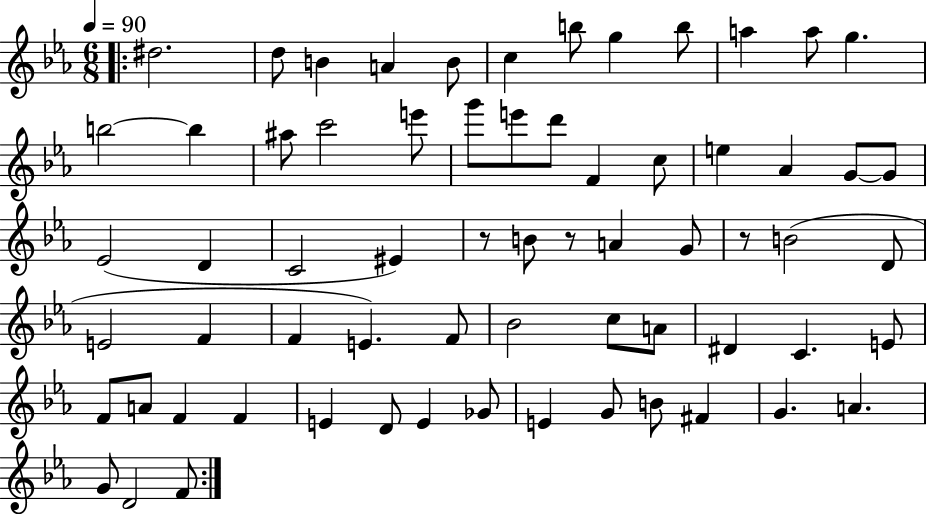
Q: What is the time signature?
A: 6/8